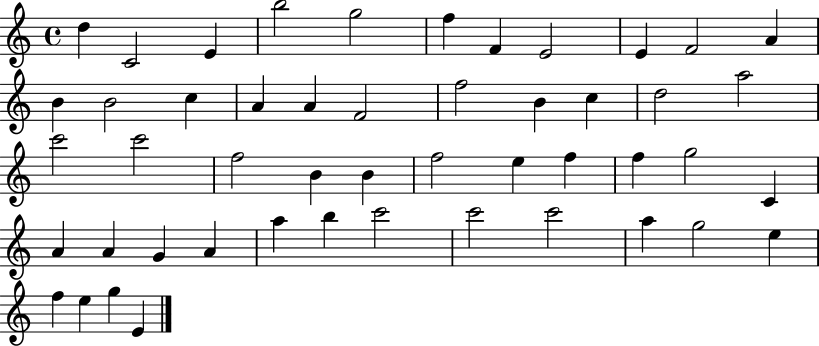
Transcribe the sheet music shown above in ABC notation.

X:1
T:
M:C
L:1/8
K:C
d2 C4 E2 | b4 g4 | f2 F2 E4 | E2 F4 A2 |
B2 B4 c2 | A2 A2 F4 | f4 B2 c2 | d4 a4 |
c'4 c'4 | f4 B2 B2 | f4 e2 f2 | f2 g4 C2 |
A2 A2 G2 A2 | a2 b2 c'4 | c'4 c'4 | a2 g4 e2 |
f2 e2 g2 E2 |]